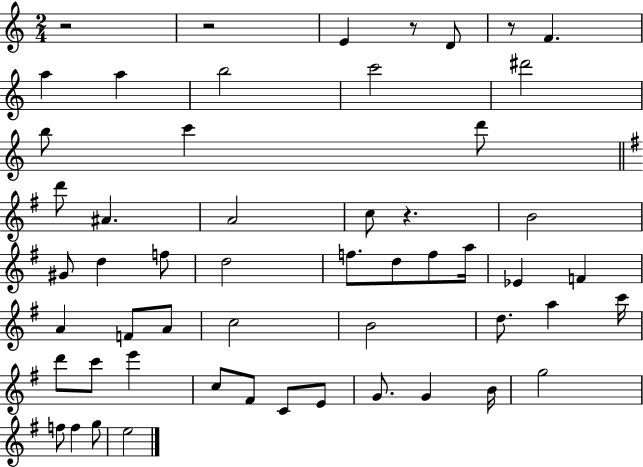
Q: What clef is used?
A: treble